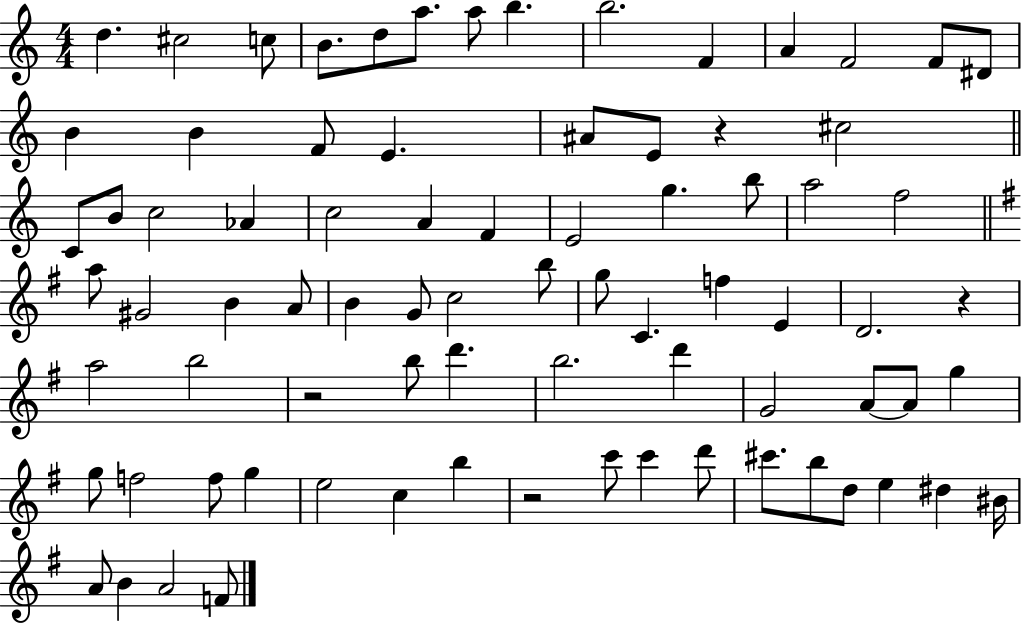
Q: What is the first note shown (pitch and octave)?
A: D5